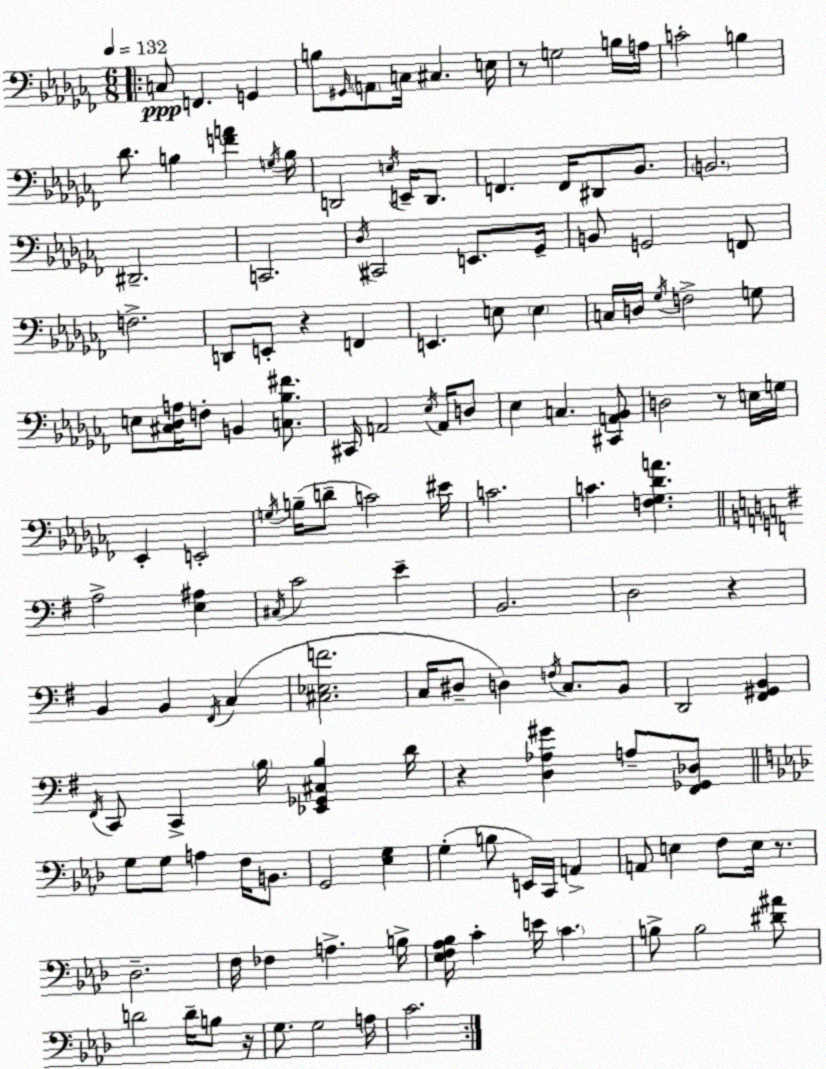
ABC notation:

X:1
T:
M:6/8
L:1/8
Q:1/4=132
K:Abm clef=bass
|: !ppp!=C, =F,,3 =G,,2 | =B, {^G,,/2} =A,, =C,/2 ^C,3 =E,/2 | z =G,4 =B,/2 =A,/2 | .=C4 =B,2 |
D3/2 =B,2 [=F=A]2 {/=G,/2} =B,/2 | =D,,4 {/=E,/2} !tenuto!=E,,/2 =D,,3/2 | =F,,3 =F,,/2 ^D,, B,,3/2 | =B,,6 |
!tenuto!^D,,6 | =C,,6 | {/D,/2} ^C,,4 =E,,3/2 !tenuto!G,,/2 | =B,, =G,,4 =F,, |
!accent!=F,6 | =D,, .=E,, z2 =F,,2 | =E,,3 =E, =E,2 | =C,/2 =D,/2 {/G,/2} !accent!=F,4 =G, |
=E, [^C,D,=A,]/2 .=F, =B,,2 [=C,_B,^F]3/2 | ^C,,/2 =A,,4 {/E,/2} =A,,/2 =D, | E,2 =C,3 [^C,,=A,,B,,] | =D,4 z =E,/2 =G,/2 |
.E,,2 .=E,,4 | {/=G,/2} (!tenuto!=B,/2 !tenuto!=D =C4) ^E/2 | =C6 | =C3 [=F,G,D=A]3 ||
K:G clef=bass
!accent!A,4 [E,^A,]2 | {/^C,/2} =C4 !tenuto!E2 | B,,6 | D,4 z2 |
B,,2 B,,2 {/F,,/2} (C,2 | [^C,_E,=F]6 | C,/2 !tenuto!^D, =D,2) {/=F,/2} C,3/2 B,, | D,,4 [F,,^G,,B,,]2 |
{/F,,/2} C,, !accent!C,,2 B,/2 [_E,,_G,,^C,B,]2 D/2 | z2 [D,_A,^G]2 !tenuto!=A, [F,,_G,,_D,] ||
K:Ab clef=bass
G, G, =A,2 F,/2 =B,,3/2 | G,,4 [E,G,]2 | (.G,2 =B, =E,,/2) C,,/2 !accent!=A,,2 | =A,, =E,2 F, =E,/2 z3/2 |
!tenuto!D,6 | F,/2 _F,2 !accent!=A,3 !accent!=B,/2 | [E,F,A,B,]/2 .C2 =E/2 C3 | !accent!=B, =B,4 [^D^A] |
=D4 !tenuto!=D/2 =B, z/2 | G,3/2 G,4 =A,/2 | C6 :|